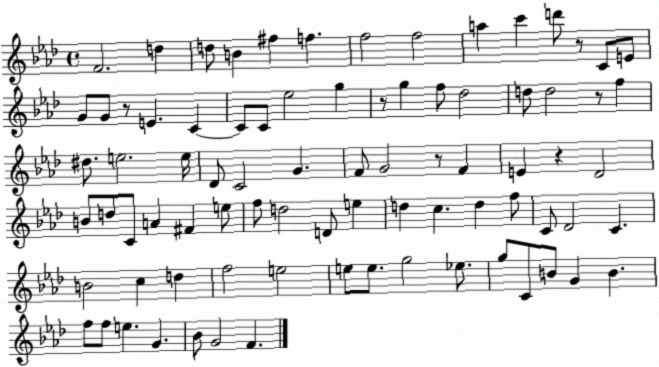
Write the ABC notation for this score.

X:1
T:
M:C
L:1/8
K:Ab
F6 =d2 | =d =B2 ^f2 =f3 | f4 f4 | =a2 c'2 =d' z C =E |
G G z =E3 C2- | C C e4 g2 | z g2 f d4 | =d =d4 z f2 |
^d3/2 =e6 =e/2 | D C4 G3 | F G4 z F2 | =E2 z2 D4 |
=B =d C =A2 ^F2 =e | f =d4 =D =e2 | =d2 c3 =d2 f | C D4 C3 |
=B4 c2 =d2 | f4 =e4 | =e =e3/2 g4 _e3/2 | g C =B G2 =B3 |
f f =e3 G3 | B G4 F3 |]